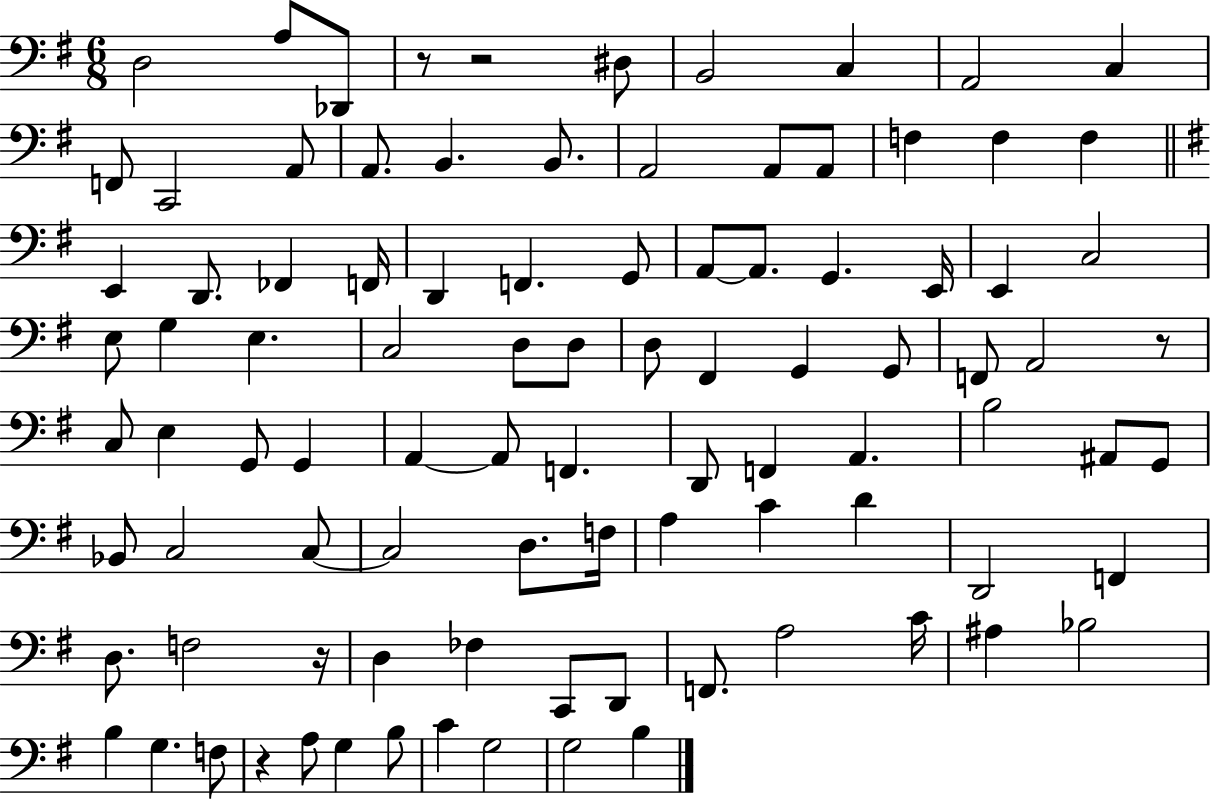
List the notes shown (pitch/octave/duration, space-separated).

D3/h A3/e Db2/e R/e R/h D#3/e B2/h C3/q A2/h C3/q F2/e C2/h A2/e A2/e. B2/q. B2/e. A2/h A2/e A2/e F3/q F3/q F3/q E2/q D2/e. Fb2/q F2/s D2/q F2/q. G2/e A2/e A2/e. G2/q. E2/s E2/q C3/h E3/e G3/q E3/q. C3/h D3/e D3/e D3/e F#2/q G2/q G2/e F2/e A2/h R/e C3/e E3/q G2/e G2/q A2/q A2/e F2/q. D2/e F2/q A2/q. B3/h A#2/e G2/e Bb2/e C3/h C3/e C3/h D3/e. F3/s A3/q C4/q D4/q D2/h F2/q D3/e. F3/h R/s D3/q Fb3/q C2/e D2/e F2/e. A3/h C4/s A#3/q Bb3/h B3/q G3/q. F3/e R/q A3/e G3/q B3/e C4/q G3/h G3/h B3/q